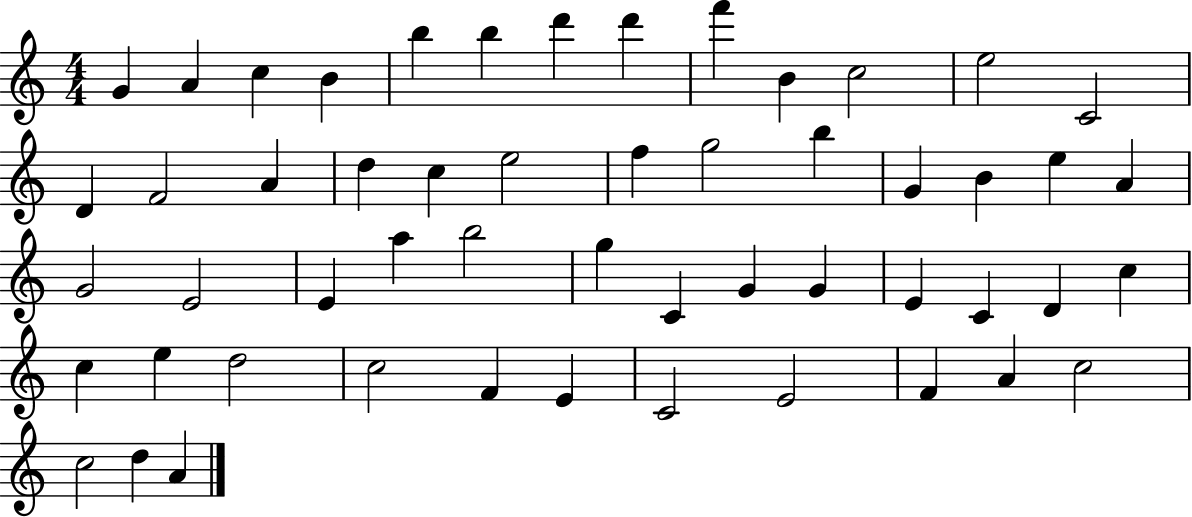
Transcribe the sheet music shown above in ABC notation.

X:1
T:
M:4/4
L:1/8
K:C
G2 A2 c2 B2 | b2 b2 d'2 d'2 | f'2 B2 c4 | e4 C4 |
D2 F4 A2 | d2 c2 e4 | f2 g4 b2 | G2 B2 e2 A2 |
G4 E4 | E2 a2 b4 | g2 C2 G2 G2 | E2 C2 D2 c2 |
c2 e2 d4 | c4 F2 E2 | C4 E4 | F2 A2 c4 |
c4 d2 A2 |]